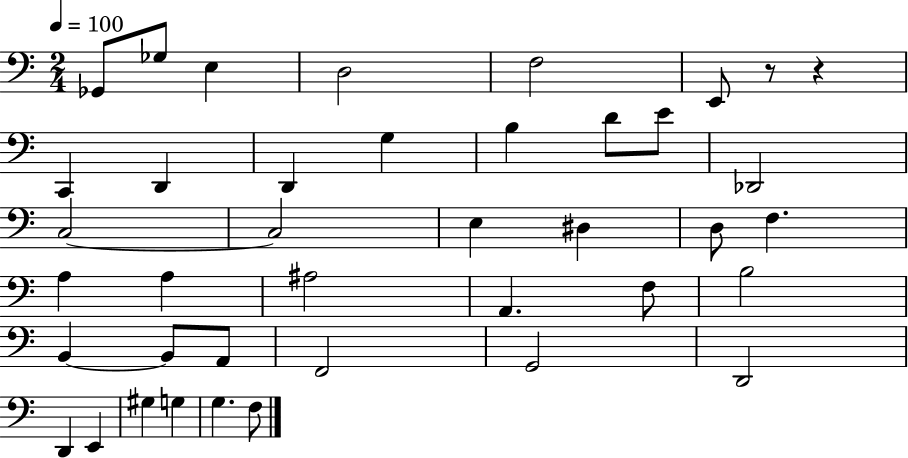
X:1
T:
M:2/4
L:1/8
Q:1/4=100
K:C clef=bass
_G,, _G, E,2 | D,4 | F,4 | E,, z z2 |
C,,2 D,,2 | D,,2 G,2 | B,2 D E | _D,,4 |
C,4- | C,4 | E,2 ^D,2 | D, F,3 |
A,2 A,2 | ^A,4 | A,,3 F, | B,4 |
B,,2- B,, A,, | F,,4 | G,,4 | D,,4 |
D,,2 E,,2 | ^G,2 =G,2 | G,3 F, |]